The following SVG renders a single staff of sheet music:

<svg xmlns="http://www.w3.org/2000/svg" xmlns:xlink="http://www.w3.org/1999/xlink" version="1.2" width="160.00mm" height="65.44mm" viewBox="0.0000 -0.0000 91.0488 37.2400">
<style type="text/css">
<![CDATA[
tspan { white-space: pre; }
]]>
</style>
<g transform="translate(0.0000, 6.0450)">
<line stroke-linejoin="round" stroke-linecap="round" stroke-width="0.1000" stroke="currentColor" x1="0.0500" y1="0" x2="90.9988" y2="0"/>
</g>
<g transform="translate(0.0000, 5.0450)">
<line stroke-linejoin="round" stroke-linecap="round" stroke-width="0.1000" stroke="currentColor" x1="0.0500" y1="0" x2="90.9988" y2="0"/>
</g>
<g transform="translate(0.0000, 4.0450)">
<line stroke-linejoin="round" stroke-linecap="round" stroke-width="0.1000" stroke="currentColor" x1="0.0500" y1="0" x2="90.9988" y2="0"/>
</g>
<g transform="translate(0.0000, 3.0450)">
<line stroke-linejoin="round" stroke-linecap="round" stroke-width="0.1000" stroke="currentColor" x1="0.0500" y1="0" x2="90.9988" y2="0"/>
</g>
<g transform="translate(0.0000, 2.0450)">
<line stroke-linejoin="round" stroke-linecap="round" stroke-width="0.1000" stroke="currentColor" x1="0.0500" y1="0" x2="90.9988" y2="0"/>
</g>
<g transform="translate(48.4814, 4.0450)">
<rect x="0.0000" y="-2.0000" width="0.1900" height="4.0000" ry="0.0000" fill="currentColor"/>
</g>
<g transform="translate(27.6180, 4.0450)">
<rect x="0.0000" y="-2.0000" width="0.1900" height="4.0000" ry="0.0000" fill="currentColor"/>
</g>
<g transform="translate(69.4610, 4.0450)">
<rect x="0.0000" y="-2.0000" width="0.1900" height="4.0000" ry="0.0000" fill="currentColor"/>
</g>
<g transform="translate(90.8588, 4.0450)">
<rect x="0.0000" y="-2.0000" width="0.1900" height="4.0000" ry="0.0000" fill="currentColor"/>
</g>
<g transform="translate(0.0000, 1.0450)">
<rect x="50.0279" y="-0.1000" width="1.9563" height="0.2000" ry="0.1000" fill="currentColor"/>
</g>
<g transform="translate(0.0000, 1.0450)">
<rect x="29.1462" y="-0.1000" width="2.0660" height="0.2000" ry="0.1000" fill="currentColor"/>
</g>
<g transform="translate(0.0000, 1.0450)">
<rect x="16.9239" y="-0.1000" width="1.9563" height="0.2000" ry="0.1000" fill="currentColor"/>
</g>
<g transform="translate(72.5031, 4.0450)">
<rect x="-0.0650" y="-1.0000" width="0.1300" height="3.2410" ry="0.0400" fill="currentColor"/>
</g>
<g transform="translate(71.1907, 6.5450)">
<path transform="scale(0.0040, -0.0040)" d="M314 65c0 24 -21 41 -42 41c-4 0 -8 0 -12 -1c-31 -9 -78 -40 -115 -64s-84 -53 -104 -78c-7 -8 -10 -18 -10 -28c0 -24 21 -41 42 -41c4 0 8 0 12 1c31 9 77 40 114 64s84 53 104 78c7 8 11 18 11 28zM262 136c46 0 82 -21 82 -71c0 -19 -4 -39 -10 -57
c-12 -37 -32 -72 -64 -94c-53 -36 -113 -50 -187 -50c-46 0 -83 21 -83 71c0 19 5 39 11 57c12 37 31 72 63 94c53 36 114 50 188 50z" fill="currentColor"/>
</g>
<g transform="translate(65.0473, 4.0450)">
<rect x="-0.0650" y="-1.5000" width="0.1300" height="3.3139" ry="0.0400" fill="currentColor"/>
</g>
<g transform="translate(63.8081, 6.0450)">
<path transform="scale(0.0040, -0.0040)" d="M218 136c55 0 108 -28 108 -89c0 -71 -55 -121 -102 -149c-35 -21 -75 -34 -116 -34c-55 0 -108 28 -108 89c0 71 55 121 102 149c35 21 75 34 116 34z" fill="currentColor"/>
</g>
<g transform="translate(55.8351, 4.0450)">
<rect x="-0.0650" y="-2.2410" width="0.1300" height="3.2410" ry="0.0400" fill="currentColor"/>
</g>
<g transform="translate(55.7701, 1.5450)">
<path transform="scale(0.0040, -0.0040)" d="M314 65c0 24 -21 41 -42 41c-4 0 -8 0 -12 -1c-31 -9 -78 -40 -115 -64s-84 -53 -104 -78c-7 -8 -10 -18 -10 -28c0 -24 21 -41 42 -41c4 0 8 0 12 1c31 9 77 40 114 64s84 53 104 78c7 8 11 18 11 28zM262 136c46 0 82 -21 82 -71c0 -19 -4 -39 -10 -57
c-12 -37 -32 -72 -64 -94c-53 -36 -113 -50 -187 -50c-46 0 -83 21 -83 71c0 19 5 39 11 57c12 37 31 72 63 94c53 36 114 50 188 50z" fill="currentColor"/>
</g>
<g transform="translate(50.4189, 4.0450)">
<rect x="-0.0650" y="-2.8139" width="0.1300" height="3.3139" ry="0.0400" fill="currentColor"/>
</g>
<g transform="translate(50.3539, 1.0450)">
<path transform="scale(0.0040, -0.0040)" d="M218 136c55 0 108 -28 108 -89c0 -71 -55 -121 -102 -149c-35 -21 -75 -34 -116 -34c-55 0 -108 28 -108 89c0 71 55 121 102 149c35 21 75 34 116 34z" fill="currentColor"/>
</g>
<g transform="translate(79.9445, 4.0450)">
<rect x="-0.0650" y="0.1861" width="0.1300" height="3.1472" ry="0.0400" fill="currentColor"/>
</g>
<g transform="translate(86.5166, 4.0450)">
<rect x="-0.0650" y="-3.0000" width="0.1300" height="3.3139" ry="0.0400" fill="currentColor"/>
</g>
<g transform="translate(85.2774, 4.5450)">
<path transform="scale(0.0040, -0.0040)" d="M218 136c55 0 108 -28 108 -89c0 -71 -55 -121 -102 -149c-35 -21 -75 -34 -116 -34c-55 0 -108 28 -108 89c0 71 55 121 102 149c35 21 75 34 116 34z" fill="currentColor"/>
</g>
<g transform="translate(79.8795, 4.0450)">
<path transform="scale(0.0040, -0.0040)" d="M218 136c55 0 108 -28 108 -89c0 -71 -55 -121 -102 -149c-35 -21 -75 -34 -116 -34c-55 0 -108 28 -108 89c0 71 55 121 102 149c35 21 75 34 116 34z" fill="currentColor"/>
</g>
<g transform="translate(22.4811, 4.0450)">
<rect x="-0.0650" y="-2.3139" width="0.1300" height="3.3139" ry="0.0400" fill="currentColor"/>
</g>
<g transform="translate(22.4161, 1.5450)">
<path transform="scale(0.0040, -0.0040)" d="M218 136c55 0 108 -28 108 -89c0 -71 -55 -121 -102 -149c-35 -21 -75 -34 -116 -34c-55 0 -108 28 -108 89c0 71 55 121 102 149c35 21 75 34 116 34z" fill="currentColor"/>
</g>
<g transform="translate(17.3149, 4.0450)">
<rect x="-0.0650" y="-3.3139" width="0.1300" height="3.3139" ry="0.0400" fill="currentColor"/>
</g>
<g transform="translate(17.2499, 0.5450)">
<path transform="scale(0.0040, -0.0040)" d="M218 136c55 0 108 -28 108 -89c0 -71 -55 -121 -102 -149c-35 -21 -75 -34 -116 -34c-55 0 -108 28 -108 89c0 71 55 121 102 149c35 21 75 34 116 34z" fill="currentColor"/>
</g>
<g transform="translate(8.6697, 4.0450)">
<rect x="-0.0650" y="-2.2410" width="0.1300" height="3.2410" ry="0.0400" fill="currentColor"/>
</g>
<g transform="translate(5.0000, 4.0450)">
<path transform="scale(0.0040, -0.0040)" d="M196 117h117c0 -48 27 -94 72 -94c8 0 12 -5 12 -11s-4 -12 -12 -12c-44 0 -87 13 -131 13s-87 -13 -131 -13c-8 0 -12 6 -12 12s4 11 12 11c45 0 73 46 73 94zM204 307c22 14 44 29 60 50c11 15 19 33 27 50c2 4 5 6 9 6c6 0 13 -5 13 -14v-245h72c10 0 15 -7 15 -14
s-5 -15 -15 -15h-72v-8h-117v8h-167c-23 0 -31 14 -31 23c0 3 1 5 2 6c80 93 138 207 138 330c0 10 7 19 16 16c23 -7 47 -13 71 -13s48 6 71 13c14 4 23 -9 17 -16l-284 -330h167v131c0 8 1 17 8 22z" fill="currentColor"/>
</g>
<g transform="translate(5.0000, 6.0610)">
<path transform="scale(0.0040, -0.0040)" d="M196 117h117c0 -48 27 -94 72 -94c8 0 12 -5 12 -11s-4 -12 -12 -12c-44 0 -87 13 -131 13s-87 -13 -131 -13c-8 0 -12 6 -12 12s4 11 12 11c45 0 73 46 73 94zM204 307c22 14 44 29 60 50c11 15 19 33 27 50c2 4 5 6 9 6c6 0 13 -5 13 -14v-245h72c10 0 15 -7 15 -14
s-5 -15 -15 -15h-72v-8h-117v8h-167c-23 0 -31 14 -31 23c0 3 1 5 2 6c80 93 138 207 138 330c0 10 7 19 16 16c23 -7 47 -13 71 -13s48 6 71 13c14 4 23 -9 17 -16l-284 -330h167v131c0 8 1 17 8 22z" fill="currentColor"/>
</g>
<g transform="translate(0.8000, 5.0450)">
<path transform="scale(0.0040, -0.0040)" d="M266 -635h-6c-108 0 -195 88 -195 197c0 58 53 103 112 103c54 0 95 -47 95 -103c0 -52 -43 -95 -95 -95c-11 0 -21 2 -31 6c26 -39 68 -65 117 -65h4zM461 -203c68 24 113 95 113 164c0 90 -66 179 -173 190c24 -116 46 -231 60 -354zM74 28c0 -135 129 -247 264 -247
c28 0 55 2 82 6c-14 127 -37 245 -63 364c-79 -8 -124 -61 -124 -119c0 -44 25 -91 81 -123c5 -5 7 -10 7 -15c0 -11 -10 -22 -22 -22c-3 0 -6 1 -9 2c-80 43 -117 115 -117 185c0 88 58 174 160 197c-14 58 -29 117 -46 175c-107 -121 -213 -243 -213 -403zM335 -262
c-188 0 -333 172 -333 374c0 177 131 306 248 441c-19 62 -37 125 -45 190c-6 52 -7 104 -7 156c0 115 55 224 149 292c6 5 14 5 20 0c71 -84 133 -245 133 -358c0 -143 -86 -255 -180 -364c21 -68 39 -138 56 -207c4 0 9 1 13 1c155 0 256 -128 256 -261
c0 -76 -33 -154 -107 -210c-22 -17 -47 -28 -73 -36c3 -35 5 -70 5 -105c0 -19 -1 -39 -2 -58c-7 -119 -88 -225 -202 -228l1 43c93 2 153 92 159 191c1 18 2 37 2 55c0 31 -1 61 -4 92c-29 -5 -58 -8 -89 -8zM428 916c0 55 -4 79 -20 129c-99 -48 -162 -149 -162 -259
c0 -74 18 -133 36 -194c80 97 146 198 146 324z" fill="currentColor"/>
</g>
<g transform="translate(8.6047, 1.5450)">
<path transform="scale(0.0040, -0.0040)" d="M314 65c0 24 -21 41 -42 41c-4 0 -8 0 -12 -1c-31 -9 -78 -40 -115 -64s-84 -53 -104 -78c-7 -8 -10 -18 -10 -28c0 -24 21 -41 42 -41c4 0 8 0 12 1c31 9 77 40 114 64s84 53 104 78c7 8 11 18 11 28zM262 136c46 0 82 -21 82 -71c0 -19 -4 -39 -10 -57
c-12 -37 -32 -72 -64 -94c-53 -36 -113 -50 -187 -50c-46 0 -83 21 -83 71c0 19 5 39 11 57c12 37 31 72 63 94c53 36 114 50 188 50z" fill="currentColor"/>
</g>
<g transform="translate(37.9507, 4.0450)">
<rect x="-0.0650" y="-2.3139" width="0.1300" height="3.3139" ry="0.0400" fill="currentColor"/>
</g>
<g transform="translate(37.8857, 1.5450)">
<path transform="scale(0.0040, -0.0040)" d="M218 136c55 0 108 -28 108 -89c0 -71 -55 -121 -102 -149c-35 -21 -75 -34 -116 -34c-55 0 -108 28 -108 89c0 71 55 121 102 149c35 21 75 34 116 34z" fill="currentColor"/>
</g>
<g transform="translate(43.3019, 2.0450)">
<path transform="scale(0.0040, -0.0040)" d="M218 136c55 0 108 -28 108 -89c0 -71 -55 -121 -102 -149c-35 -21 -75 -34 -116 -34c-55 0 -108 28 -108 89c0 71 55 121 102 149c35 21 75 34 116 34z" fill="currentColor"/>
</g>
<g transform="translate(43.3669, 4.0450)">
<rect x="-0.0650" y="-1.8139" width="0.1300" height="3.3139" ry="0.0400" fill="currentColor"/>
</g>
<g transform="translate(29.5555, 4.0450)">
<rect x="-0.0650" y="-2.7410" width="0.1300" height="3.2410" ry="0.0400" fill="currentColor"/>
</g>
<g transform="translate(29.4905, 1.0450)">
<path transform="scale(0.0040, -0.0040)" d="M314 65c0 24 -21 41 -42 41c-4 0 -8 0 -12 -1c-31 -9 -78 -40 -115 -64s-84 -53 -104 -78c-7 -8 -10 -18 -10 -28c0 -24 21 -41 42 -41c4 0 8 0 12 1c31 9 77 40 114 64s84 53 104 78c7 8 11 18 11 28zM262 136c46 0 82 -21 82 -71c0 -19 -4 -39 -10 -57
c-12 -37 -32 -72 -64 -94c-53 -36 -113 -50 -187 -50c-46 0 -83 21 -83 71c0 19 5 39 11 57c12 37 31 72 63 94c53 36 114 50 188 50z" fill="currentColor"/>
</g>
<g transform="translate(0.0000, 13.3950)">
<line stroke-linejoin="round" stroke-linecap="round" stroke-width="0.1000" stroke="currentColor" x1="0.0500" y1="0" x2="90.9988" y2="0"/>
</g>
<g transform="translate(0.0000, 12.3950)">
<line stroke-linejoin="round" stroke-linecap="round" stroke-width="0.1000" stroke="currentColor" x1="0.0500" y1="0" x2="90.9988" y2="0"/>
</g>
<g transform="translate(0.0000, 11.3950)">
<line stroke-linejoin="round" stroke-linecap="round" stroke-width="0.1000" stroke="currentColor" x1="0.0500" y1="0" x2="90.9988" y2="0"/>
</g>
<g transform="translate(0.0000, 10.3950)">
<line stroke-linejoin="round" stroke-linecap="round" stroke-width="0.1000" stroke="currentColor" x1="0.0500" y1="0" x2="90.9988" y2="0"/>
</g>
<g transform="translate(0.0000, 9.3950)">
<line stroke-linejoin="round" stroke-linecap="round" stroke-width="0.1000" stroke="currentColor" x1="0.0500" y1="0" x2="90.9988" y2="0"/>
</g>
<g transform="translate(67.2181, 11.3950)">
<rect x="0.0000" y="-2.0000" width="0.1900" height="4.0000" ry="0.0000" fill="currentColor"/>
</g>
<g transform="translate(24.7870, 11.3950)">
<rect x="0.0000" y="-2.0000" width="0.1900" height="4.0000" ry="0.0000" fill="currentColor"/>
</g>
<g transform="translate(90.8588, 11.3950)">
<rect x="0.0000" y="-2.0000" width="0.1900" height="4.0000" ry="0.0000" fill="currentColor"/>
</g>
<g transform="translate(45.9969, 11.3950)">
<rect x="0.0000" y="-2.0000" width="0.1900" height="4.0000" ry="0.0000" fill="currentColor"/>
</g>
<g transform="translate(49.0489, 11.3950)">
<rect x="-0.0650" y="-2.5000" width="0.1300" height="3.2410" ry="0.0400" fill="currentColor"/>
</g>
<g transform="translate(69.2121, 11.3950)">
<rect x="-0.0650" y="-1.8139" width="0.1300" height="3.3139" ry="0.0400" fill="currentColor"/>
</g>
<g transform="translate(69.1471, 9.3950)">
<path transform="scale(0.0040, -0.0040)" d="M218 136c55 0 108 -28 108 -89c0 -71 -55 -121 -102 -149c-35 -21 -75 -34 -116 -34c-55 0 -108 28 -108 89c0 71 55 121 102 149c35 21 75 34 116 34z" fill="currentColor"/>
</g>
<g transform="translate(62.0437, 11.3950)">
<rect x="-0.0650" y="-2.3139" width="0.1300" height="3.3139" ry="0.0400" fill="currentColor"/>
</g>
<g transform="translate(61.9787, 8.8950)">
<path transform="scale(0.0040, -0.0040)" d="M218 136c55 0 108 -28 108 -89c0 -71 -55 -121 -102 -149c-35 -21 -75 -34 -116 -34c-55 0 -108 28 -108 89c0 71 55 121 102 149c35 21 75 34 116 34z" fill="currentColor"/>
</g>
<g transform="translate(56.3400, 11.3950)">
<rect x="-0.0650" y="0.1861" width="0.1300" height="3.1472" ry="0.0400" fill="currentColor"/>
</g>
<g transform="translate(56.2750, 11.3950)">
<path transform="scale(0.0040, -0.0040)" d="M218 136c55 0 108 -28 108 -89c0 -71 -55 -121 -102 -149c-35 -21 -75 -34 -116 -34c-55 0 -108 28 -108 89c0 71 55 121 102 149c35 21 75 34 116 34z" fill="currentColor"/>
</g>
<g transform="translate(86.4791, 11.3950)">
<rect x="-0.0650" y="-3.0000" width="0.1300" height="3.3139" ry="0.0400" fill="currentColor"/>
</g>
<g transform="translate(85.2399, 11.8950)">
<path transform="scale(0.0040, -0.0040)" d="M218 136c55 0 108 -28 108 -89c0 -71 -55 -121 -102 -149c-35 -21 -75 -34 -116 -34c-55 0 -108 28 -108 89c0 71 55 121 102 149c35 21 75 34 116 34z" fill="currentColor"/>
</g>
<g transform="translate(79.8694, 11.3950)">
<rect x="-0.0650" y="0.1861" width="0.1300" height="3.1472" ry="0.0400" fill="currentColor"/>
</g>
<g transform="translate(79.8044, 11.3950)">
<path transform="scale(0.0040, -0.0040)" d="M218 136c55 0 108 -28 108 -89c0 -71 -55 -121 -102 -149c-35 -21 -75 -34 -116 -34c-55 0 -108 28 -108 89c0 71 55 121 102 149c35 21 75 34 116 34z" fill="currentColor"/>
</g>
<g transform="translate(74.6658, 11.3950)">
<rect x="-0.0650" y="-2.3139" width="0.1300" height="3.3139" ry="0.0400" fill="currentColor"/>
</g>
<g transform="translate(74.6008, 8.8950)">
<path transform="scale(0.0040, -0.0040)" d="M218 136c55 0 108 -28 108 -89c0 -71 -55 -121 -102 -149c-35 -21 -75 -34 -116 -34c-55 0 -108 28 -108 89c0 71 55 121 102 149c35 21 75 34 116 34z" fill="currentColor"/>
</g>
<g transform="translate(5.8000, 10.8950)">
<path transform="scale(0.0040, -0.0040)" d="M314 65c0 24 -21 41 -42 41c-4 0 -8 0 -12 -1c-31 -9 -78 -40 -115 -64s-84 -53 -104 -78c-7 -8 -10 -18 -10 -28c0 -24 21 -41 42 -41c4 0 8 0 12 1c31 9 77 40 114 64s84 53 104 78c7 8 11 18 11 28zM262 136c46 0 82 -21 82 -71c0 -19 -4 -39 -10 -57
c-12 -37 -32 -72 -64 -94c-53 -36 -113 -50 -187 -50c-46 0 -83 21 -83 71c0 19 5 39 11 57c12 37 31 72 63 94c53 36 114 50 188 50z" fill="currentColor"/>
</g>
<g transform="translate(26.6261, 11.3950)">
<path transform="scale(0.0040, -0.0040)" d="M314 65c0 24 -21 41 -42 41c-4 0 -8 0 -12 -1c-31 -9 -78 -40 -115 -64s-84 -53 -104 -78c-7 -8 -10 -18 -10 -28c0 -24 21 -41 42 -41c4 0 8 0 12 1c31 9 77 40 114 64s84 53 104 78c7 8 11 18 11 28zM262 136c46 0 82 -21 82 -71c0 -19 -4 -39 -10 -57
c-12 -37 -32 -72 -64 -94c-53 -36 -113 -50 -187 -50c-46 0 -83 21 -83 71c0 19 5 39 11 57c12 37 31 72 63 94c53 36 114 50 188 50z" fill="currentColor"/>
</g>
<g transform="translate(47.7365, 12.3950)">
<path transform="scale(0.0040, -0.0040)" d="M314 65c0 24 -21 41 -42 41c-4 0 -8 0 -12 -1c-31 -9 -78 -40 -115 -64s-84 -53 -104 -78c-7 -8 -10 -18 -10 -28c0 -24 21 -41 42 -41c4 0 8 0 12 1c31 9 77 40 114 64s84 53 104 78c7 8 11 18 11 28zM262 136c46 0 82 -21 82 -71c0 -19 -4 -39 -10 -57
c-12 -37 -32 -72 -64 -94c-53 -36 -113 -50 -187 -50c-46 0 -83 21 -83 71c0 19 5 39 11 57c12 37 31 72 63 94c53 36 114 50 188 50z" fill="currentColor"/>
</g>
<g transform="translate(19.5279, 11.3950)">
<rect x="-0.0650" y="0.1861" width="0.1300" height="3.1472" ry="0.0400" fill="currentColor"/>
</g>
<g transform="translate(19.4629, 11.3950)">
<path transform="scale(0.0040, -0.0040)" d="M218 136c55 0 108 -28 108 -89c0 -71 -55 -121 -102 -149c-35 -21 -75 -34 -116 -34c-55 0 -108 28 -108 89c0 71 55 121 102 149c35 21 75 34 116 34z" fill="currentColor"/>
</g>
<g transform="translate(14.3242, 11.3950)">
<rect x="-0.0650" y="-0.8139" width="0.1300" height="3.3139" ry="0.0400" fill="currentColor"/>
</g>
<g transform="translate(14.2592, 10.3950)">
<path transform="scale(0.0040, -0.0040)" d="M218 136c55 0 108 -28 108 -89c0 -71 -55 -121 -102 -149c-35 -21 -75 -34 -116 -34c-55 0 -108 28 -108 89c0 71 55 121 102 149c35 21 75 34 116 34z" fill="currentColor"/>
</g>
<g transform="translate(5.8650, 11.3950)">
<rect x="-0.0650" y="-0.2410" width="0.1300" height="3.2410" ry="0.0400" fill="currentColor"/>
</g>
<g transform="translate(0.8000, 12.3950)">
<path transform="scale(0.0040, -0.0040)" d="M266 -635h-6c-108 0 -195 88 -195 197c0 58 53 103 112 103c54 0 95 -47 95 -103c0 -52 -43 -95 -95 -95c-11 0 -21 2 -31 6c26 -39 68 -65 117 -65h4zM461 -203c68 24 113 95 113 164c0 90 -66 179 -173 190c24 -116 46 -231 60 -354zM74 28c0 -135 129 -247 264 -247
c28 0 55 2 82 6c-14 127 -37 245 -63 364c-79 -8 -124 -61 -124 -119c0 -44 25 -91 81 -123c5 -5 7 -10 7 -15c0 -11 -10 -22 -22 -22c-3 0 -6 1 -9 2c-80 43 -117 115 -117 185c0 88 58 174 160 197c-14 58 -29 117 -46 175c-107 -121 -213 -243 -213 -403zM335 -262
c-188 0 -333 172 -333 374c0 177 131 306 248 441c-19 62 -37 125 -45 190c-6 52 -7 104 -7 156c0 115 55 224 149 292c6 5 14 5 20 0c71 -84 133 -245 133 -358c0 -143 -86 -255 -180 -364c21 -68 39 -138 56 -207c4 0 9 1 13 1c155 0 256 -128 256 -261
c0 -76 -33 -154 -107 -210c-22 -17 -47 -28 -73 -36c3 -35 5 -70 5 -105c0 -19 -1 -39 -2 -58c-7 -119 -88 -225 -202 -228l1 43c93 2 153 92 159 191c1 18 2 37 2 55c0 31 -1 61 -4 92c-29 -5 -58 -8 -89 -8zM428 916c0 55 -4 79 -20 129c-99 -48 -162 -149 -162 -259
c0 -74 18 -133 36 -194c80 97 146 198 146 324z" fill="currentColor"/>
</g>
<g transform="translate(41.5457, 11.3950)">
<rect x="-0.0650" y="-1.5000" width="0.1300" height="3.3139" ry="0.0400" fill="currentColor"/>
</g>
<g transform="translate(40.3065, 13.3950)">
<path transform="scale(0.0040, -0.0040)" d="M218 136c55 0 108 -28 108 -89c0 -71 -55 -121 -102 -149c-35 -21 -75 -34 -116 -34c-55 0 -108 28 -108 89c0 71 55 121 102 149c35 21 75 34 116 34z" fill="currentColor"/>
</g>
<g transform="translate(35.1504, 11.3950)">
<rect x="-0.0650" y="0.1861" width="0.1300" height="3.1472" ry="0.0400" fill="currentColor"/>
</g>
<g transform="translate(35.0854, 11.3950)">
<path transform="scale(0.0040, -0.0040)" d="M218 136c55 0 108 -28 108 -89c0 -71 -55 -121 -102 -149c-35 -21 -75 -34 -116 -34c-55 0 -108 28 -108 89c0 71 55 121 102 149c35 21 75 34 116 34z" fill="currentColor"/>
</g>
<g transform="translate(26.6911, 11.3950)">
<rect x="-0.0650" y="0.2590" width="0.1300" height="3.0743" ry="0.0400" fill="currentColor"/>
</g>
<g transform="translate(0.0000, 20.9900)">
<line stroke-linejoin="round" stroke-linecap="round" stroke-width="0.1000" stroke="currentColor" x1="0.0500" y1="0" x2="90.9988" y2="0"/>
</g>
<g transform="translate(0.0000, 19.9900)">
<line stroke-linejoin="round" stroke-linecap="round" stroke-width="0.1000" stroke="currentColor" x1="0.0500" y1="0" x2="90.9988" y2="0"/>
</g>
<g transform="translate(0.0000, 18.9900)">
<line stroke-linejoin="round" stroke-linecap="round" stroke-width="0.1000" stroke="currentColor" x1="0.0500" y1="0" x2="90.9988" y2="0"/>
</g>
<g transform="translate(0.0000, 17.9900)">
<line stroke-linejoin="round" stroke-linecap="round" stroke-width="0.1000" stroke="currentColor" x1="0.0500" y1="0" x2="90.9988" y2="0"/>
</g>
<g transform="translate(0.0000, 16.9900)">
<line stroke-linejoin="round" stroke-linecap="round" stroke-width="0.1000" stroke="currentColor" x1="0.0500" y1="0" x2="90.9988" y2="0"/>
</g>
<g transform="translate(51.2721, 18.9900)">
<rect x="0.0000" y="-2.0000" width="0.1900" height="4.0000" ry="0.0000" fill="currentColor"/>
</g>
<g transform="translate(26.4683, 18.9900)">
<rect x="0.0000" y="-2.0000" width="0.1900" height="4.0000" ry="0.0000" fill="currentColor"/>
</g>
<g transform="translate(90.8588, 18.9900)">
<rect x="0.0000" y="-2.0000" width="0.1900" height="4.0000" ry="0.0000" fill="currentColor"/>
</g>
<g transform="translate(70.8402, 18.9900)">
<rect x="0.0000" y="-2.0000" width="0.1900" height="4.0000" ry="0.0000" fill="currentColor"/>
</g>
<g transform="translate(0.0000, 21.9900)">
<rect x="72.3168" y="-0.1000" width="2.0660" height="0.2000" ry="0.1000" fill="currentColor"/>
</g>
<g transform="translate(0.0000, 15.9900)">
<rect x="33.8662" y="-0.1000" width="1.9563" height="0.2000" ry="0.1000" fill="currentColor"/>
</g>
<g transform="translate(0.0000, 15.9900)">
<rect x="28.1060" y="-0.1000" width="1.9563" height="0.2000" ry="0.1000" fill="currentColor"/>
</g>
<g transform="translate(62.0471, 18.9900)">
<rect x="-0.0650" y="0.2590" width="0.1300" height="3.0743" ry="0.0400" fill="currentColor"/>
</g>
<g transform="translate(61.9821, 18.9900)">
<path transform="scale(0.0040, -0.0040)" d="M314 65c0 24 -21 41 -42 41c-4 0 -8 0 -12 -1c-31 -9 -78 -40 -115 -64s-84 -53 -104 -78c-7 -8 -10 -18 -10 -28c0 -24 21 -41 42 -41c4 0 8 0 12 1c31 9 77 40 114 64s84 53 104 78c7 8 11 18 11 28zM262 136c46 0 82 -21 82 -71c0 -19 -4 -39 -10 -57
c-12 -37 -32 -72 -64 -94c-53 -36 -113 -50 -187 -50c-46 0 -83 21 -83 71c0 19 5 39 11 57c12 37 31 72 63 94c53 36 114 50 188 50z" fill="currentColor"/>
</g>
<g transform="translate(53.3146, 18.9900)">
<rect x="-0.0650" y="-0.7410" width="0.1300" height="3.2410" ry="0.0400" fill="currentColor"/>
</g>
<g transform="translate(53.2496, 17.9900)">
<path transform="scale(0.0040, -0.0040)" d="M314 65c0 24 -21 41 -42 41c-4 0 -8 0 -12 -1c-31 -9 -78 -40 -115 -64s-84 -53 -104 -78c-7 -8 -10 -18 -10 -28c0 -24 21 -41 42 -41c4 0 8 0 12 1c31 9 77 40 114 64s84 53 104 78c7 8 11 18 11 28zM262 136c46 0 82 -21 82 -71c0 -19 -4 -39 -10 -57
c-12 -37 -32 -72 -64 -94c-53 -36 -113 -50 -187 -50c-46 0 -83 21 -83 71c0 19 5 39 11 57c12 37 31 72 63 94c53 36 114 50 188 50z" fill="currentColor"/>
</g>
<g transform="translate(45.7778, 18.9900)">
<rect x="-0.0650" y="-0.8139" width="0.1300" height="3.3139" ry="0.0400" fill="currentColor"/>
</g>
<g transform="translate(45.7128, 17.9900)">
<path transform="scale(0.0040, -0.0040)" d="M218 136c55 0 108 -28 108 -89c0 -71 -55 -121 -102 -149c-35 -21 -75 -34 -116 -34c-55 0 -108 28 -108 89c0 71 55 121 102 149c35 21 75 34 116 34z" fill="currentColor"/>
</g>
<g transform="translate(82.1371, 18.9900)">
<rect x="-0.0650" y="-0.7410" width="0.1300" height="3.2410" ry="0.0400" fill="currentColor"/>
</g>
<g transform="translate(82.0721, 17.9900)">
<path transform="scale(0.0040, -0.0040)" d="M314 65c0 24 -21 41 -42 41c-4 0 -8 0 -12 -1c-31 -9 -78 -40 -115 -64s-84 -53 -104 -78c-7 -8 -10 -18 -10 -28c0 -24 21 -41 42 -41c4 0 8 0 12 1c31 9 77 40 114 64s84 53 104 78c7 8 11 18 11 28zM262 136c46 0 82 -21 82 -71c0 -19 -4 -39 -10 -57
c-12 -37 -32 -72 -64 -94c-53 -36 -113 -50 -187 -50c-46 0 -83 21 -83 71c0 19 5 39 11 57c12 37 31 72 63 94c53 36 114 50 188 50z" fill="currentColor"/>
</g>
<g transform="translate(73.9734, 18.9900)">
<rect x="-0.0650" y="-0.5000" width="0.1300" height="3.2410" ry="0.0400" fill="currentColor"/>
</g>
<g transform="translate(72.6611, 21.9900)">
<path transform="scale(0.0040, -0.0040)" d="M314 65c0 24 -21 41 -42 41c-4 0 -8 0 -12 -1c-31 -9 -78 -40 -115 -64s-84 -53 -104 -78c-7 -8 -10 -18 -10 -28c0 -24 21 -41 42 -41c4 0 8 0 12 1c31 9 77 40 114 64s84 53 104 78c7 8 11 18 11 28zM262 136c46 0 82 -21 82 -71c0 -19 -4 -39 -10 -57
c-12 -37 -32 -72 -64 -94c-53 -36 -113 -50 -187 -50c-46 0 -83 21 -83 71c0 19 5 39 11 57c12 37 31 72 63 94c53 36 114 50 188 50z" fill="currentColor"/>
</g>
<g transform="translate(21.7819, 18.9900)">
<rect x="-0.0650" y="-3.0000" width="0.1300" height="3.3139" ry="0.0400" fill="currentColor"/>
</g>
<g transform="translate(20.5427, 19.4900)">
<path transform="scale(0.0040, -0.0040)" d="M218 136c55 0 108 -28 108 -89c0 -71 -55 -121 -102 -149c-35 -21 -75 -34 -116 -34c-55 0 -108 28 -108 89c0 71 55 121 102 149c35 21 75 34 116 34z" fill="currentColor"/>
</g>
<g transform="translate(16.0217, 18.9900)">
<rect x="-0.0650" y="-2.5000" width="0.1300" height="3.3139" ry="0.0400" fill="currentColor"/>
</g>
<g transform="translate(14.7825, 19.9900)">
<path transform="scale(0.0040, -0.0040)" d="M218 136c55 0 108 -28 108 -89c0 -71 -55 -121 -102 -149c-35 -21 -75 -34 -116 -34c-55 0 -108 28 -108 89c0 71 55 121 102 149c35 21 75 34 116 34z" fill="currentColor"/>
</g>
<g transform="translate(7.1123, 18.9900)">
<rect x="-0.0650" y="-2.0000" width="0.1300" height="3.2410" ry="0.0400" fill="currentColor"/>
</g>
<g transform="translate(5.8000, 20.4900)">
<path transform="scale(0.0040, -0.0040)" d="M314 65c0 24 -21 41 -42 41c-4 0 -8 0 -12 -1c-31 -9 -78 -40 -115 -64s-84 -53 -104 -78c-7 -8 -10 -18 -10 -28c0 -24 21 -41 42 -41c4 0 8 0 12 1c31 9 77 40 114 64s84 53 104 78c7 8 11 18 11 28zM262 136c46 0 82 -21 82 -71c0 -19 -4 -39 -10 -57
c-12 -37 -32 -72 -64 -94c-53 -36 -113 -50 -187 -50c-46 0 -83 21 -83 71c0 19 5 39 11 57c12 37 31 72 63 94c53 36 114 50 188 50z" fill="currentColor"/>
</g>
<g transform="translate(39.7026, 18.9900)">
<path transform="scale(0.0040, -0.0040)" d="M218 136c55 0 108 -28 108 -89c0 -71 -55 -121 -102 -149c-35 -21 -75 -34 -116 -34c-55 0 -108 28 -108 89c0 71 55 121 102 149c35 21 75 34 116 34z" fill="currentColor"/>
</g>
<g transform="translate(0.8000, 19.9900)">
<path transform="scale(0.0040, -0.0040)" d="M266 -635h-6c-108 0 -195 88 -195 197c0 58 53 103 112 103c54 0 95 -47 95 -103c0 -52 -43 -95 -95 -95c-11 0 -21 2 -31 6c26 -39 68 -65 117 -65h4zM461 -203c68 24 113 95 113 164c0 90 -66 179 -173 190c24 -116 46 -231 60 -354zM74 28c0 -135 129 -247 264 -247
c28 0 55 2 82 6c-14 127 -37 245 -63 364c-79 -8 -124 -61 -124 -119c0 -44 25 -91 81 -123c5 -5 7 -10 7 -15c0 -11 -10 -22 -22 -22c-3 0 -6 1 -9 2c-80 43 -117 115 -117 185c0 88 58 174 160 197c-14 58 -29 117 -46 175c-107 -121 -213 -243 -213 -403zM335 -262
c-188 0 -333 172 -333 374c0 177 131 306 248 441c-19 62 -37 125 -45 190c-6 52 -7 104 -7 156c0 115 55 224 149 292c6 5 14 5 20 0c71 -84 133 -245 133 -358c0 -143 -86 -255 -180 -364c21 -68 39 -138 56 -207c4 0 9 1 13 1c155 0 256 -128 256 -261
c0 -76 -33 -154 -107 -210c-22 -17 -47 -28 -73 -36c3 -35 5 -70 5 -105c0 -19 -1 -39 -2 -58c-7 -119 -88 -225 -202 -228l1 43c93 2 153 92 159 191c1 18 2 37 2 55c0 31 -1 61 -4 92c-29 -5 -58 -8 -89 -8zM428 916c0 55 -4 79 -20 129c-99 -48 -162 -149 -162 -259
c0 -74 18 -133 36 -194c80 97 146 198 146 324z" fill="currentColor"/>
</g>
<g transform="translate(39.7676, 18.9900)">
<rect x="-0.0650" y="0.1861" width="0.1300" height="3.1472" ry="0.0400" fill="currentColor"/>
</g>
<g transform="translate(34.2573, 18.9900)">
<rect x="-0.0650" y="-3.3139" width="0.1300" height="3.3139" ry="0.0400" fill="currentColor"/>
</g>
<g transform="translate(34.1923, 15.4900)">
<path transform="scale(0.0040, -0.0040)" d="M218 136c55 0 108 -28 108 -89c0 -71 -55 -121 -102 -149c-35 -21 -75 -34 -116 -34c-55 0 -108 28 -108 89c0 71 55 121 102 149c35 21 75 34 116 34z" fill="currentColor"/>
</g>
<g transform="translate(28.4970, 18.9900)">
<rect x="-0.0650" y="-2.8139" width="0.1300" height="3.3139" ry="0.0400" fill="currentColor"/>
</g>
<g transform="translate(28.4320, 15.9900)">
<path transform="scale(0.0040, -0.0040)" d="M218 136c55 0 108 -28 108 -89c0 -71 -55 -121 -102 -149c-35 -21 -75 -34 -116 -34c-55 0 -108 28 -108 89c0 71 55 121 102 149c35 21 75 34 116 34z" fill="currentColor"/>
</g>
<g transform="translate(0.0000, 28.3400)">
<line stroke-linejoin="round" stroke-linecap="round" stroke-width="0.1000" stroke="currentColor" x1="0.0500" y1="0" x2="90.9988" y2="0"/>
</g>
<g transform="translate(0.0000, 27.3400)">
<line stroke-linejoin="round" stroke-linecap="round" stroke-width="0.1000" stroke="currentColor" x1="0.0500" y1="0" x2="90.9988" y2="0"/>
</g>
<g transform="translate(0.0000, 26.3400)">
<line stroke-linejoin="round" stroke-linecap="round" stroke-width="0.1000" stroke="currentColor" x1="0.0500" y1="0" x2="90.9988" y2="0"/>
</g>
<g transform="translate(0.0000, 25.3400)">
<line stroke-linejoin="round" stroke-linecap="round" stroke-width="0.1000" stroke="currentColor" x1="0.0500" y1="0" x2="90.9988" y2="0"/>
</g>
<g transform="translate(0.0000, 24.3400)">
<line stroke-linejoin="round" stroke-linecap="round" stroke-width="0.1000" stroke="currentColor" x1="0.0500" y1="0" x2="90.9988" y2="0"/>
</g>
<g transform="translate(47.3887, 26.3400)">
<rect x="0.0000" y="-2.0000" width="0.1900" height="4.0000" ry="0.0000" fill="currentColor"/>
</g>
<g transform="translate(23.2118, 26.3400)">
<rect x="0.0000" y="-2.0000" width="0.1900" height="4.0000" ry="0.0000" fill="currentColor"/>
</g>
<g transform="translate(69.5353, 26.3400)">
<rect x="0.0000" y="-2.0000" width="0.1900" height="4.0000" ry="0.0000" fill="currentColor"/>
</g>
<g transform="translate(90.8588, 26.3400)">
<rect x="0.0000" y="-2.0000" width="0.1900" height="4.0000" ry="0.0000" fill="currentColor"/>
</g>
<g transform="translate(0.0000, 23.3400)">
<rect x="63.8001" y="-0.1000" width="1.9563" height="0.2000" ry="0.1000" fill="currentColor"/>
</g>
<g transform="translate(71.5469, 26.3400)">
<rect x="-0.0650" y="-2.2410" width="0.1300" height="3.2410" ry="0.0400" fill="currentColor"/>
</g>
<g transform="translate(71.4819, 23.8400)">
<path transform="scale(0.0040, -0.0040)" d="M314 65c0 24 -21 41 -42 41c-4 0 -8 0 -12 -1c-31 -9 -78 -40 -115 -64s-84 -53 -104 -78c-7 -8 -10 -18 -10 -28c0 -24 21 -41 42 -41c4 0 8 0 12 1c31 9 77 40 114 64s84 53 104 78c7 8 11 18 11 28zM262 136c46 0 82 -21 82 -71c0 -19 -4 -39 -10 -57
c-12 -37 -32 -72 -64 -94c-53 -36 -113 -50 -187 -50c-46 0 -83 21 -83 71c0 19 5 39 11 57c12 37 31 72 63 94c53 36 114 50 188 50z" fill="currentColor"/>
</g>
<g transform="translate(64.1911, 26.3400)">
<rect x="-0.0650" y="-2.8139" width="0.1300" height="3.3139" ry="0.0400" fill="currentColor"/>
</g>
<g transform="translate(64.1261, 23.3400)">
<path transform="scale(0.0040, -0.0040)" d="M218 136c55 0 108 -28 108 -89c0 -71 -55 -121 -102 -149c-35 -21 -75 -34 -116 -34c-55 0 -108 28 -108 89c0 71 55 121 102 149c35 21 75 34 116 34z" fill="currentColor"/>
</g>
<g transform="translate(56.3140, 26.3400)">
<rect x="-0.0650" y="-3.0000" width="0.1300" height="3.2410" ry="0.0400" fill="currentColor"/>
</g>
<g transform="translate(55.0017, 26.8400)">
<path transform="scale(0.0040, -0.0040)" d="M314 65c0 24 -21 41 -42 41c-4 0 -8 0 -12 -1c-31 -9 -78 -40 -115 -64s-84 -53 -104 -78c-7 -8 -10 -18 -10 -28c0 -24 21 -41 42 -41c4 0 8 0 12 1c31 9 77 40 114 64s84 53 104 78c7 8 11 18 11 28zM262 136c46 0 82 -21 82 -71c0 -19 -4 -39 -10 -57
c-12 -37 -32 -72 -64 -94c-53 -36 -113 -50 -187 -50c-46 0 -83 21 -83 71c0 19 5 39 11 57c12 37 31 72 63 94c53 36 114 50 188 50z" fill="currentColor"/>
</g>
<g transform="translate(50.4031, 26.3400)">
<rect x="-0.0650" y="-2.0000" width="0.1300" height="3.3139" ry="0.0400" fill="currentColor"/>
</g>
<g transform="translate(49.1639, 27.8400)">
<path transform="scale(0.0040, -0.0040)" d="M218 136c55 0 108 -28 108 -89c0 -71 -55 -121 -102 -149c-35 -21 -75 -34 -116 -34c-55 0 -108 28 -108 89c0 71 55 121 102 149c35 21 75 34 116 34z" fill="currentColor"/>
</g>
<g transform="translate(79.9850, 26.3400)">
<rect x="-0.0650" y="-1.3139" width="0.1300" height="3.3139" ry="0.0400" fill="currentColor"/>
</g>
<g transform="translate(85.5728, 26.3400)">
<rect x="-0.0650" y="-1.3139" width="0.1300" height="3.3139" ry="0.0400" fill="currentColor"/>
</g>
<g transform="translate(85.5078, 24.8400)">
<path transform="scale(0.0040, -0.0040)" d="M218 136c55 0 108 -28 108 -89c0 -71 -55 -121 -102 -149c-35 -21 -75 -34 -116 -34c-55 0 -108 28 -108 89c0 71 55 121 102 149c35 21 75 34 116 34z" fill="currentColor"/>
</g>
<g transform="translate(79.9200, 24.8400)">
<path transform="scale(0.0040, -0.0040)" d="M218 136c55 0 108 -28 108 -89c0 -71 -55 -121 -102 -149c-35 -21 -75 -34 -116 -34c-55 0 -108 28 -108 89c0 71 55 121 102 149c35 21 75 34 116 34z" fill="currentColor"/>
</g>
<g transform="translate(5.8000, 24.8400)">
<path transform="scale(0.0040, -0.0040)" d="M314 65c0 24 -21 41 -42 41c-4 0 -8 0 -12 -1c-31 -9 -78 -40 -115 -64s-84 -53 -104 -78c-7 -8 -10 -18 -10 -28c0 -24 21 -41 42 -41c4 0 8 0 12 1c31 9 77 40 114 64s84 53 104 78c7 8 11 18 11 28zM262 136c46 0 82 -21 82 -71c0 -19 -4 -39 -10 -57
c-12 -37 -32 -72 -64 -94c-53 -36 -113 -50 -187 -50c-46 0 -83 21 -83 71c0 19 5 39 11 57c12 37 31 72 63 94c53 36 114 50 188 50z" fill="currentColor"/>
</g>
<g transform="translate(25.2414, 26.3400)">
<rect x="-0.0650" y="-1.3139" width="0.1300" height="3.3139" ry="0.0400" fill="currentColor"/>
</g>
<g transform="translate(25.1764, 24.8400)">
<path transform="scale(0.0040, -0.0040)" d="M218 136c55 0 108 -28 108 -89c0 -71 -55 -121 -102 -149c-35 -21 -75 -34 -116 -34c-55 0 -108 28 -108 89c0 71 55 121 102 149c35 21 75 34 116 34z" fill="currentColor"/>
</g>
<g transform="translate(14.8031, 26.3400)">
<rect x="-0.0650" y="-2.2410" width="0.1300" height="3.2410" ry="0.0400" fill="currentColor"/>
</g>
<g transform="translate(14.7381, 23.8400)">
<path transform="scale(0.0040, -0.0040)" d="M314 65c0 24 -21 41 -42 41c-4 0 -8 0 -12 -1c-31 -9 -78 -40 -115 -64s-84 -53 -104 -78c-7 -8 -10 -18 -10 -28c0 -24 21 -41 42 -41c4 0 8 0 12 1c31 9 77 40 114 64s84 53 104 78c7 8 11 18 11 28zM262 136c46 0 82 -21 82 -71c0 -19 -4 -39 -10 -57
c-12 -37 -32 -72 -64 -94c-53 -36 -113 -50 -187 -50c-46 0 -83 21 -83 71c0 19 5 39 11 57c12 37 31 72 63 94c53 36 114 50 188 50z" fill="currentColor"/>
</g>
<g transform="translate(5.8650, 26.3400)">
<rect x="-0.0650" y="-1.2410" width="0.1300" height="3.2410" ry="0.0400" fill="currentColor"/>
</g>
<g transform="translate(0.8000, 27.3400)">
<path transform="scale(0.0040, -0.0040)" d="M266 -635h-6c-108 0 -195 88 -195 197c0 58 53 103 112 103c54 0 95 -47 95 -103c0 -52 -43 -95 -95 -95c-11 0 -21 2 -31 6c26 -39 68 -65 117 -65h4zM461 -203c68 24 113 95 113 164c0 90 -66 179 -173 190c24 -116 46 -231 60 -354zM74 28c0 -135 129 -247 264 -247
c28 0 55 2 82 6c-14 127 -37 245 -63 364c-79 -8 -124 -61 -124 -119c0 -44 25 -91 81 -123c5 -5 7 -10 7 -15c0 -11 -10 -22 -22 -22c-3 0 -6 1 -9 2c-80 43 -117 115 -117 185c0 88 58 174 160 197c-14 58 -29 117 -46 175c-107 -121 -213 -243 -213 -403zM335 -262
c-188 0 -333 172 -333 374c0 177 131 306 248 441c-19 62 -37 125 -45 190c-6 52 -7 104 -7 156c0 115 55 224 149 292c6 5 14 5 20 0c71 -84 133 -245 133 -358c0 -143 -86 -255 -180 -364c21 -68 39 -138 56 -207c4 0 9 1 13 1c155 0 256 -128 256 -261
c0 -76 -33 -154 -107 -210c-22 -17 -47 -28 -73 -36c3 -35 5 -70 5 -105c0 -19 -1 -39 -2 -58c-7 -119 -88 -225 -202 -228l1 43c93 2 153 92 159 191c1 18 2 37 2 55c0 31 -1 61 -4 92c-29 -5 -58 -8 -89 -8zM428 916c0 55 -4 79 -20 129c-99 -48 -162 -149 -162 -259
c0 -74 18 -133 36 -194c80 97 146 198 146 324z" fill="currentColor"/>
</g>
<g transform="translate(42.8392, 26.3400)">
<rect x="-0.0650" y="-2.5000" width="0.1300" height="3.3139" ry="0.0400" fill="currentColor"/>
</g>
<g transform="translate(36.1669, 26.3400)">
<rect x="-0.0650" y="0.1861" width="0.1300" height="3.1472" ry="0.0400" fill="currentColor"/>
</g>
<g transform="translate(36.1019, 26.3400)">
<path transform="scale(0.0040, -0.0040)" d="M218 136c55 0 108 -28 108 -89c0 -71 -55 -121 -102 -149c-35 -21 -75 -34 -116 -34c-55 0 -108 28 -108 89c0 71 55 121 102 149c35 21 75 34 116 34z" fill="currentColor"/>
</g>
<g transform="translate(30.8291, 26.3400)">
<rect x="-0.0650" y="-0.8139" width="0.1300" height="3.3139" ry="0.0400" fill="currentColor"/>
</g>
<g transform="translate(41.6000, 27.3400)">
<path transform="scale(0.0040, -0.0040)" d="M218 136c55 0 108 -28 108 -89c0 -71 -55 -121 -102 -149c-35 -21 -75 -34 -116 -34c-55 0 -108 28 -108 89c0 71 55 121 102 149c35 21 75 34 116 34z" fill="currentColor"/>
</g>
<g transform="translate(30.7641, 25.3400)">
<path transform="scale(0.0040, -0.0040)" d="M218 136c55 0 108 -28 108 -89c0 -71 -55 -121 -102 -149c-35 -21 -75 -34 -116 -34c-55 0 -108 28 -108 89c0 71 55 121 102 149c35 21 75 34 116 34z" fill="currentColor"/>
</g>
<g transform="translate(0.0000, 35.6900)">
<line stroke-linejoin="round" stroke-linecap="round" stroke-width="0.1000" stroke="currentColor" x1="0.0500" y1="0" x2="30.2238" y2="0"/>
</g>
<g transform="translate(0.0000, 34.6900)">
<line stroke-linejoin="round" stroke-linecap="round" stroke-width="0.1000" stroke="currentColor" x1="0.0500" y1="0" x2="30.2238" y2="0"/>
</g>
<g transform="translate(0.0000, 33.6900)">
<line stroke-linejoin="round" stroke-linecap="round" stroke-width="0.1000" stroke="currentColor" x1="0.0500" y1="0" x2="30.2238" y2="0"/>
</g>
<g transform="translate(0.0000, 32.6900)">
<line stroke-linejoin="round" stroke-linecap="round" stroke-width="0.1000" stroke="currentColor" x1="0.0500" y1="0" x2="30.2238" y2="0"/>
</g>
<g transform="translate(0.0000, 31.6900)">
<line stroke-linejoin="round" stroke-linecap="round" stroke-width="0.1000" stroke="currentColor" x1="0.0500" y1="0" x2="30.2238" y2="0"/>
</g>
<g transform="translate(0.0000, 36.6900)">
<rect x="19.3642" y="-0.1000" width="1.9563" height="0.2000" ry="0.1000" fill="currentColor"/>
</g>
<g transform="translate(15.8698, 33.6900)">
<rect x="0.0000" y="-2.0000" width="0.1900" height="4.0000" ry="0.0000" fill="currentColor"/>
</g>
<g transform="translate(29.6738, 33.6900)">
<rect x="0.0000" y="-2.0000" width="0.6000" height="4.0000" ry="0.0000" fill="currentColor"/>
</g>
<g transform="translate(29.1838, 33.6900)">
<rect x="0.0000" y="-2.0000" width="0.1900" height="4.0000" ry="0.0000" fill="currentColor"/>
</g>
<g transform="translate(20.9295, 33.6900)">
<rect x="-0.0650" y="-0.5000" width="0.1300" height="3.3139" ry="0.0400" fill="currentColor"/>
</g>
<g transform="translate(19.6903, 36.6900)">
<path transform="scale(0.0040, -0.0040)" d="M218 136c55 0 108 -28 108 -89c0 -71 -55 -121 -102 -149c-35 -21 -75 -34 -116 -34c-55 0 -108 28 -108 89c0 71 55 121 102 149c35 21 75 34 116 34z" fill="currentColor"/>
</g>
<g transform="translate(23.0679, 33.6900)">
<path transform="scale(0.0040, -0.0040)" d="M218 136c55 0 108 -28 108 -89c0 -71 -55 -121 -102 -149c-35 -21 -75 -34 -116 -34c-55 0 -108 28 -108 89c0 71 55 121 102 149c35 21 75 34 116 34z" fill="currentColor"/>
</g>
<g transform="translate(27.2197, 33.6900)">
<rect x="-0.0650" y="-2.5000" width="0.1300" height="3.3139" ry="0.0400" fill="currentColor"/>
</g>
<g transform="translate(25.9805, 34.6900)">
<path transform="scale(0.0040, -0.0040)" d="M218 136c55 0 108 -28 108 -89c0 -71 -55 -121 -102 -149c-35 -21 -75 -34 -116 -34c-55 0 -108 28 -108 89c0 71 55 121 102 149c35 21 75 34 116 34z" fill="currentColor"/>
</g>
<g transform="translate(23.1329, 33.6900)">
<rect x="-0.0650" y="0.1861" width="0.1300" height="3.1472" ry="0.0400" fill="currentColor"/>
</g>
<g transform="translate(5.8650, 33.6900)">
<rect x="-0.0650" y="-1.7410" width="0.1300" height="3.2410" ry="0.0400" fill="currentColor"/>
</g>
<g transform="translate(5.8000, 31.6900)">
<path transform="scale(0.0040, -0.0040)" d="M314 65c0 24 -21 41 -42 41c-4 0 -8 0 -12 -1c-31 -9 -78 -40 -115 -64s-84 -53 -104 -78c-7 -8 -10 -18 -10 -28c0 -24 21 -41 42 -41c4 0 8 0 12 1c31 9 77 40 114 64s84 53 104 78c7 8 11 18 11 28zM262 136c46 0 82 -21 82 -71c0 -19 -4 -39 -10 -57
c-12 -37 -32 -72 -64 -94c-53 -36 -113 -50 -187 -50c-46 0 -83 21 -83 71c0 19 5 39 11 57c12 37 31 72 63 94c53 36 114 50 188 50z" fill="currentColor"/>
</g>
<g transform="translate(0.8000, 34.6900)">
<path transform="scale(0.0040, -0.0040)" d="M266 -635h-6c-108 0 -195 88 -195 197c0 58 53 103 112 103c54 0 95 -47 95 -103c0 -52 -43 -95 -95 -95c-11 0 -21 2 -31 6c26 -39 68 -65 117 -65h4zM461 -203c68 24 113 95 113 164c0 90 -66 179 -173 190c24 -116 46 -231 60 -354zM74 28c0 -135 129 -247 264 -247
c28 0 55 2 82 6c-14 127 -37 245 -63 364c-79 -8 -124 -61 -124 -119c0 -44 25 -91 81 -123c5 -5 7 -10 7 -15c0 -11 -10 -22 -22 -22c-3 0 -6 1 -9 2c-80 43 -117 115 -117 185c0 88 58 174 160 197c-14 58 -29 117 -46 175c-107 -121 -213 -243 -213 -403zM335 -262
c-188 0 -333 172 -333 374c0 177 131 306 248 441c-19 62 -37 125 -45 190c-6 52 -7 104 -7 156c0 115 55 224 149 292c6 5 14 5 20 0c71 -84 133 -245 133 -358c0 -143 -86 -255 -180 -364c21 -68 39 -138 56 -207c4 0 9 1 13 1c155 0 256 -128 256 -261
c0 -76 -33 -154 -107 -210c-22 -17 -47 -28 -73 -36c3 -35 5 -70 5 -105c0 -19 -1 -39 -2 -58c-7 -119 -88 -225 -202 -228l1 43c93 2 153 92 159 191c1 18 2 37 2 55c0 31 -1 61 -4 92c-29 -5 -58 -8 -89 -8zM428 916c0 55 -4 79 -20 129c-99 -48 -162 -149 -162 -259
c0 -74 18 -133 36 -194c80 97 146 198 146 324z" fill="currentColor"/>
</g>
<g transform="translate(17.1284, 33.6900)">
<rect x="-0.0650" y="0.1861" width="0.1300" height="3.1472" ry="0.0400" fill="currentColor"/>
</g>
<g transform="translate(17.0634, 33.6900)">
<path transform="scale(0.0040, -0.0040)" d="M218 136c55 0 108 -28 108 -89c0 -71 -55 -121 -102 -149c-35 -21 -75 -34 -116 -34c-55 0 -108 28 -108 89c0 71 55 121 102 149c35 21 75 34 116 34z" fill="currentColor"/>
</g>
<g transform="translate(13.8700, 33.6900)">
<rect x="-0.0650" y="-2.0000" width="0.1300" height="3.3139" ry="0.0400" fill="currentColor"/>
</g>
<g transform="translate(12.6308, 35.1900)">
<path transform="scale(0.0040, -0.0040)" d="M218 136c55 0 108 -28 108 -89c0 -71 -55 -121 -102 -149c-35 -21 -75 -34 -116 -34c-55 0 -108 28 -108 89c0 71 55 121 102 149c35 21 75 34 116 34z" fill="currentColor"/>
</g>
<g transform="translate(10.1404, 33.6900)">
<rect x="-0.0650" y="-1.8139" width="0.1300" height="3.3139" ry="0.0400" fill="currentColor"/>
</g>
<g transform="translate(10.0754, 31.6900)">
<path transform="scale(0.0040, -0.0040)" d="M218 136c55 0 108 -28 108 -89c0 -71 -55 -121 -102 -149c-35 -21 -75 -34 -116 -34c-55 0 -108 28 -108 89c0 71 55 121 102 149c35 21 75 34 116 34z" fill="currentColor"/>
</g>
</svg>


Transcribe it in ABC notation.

X:1
T:
M:4/4
L:1/8
K:C
g4 b2 g2 | a4 g2 f2 | a2 g4 E2 | D4 B2 A2 |
c4 d2 B2 | B4 B2 E2 | G4 B2 g2 | f2 g2 B2 A2 |
F4 G2 A2 | a2 b2 B2 d2 | d4 B4 | C4 d4 |
e4 g4 | e2 d2 B2 G2 | F2 A4 a2 | g4 e2 e2 |
f4 f2 F2 | B2 C2 B2 G2 |]